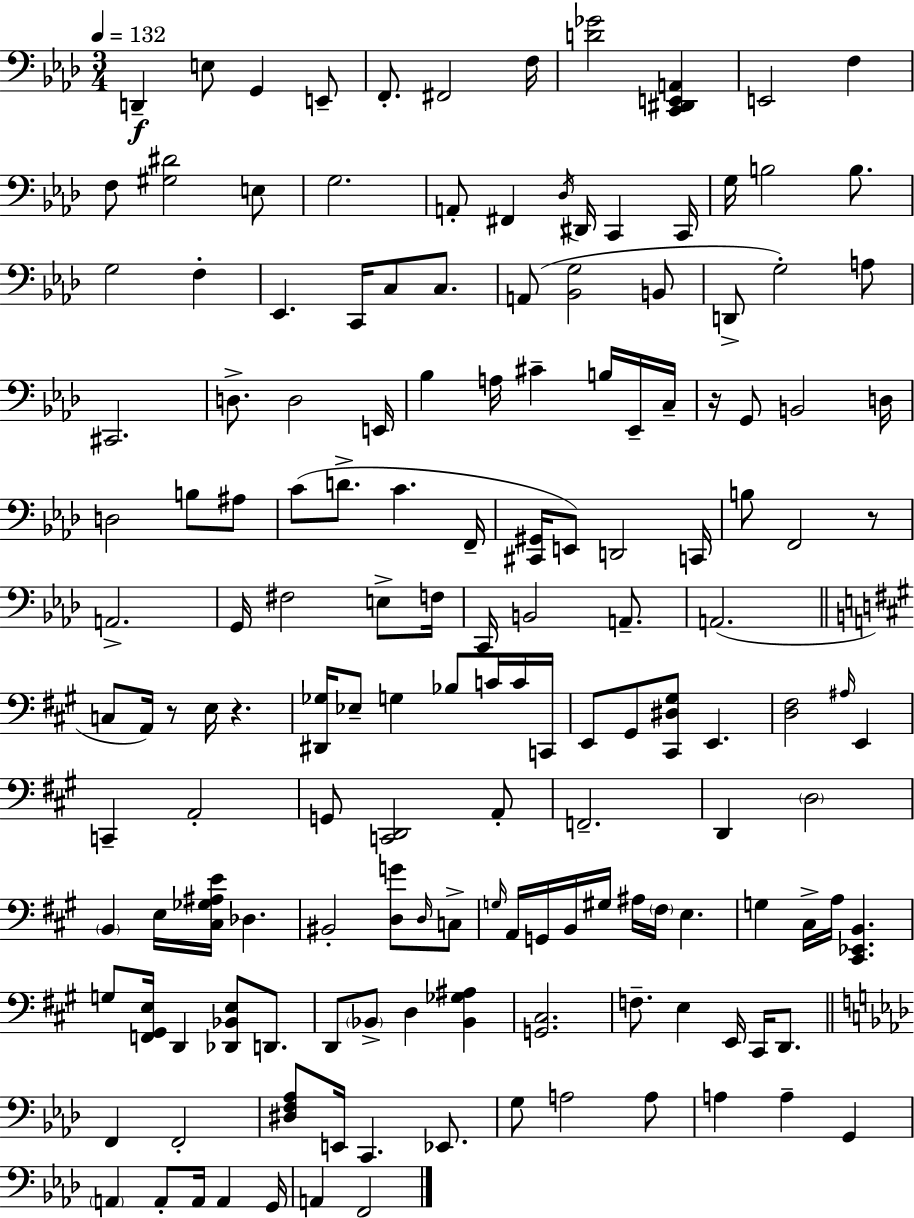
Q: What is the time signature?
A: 3/4